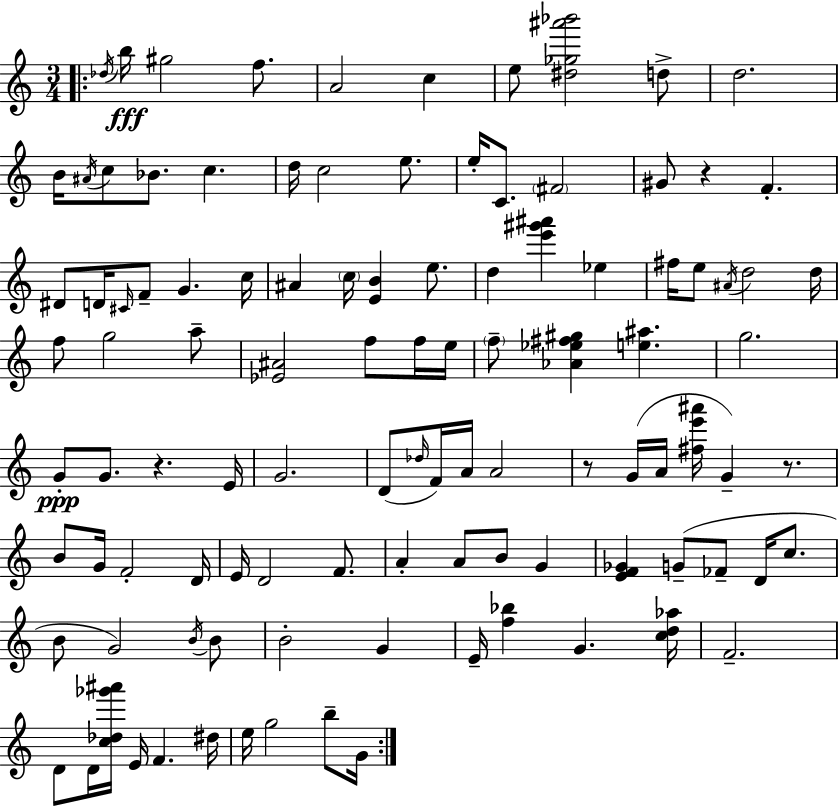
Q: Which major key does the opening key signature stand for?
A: C major